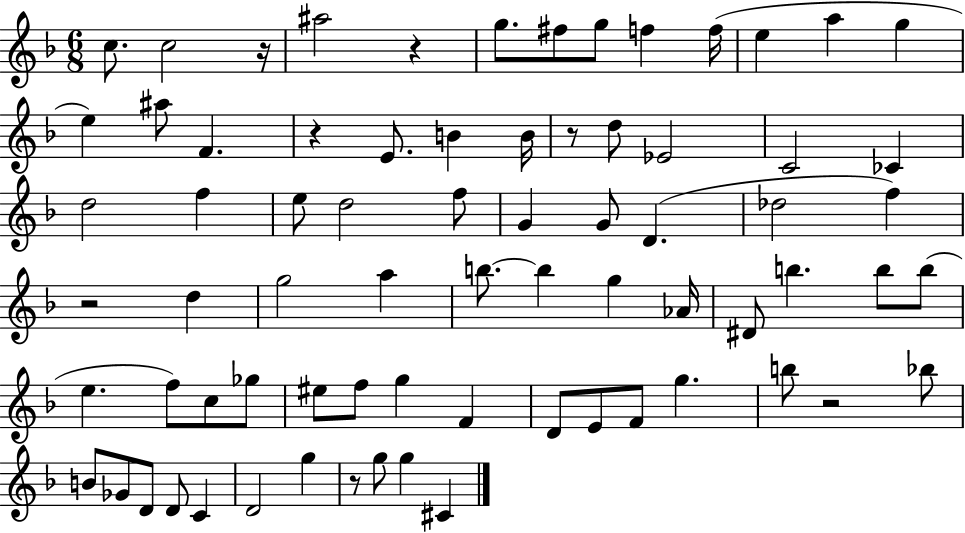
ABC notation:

X:1
T:
M:6/8
L:1/8
K:F
c3/2 c4 z/2 | ^a4 z2 | g3/2 ^f g =f2 (=f/2 | e2 a2 g2 |
e2) ^a F3 | z2 E3/2 =B2 =B/2 | z d _E4 | C4 _C2 |
d4 f2 | e d4 f | G2 G (D3 | _d4 f2) |
z4 d2 | g4 a2 | =b3/2- =b2 g2 _A/2 | ^D =b3 =b (=b |
e3 f) c _g | ^e f g2 F2 | D E F g3 | =b z4 _b |
=B _G D D C2 | D4 g2 | z g g2 ^C2 |]